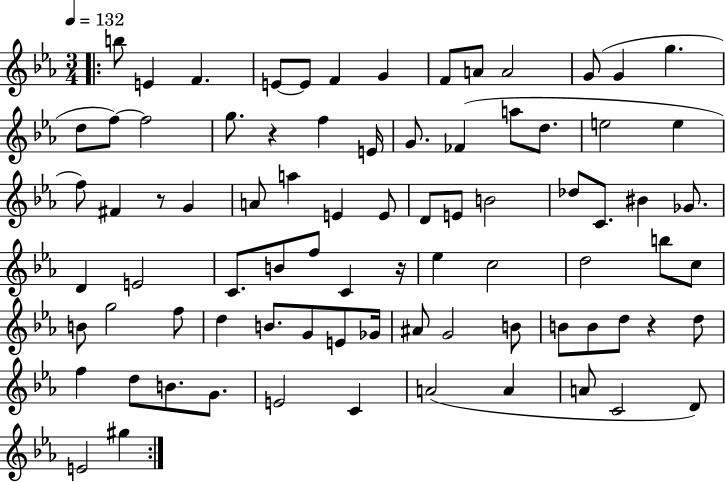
X:1
T:
M:3/4
L:1/8
Q:1/4=132
K:Eb
|: =b =E2 F3 | =E- =E F2 G2 | F =A =A4 | (G G2 g3 |
d f-) f4 | g3/2 z2 f2 =E/2 | G3/2 (_F2 =a d3/2 | =e4 =e2 |
f) ^F2 z G2 | =A =a2 =E2 =E | D =E =B4 | _d C3/2 ^B2 _G3/2 |
D2 =E4 | C3/2 =B f C2 z/2 | e2 c4 | d4 =b c |
=B g4 f | d2 =B3/2 G =E _G/2 | ^A G4 =B | =B =B d z2 d |
f2 d =B3/2 G3/2 | =E4 C2 | (=A4 =A2 | =A C4 D) |
=E4 ^g2 :|